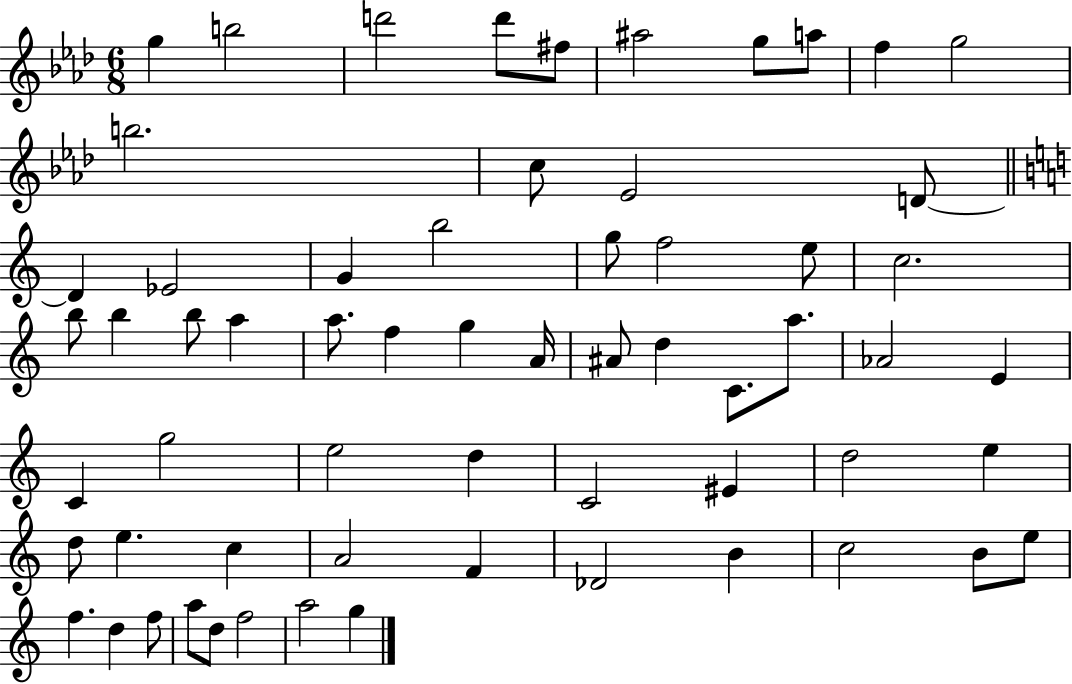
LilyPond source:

{
  \clef treble
  \numericTimeSignature
  \time 6/8
  \key aes \major
  g''4 b''2 | d'''2 d'''8 fis''8 | ais''2 g''8 a''8 | f''4 g''2 | \break b''2. | c''8 ees'2 d'8~ | \bar "||" \break \key c \major d'4 ees'2 | g'4 b''2 | g''8 f''2 e''8 | c''2. | \break b''8 b''4 b''8 a''4 | a''8. f''4 g''4 a'16 | ais'8 d''4 c'8. a''8. | aes'2 e'4 | \break c'4 g''2 | e''2 d''4 | c'2 eis'4 | d''2 e''4 | \break d''8 e''4. c''4 | a'2 f'4 | des'2 b'4 | c''2 b'8 e''8 | \break f''4. d''4 f''8 | a''8 d''8 f''2 | a''2 g''4 | \bar "|."
}